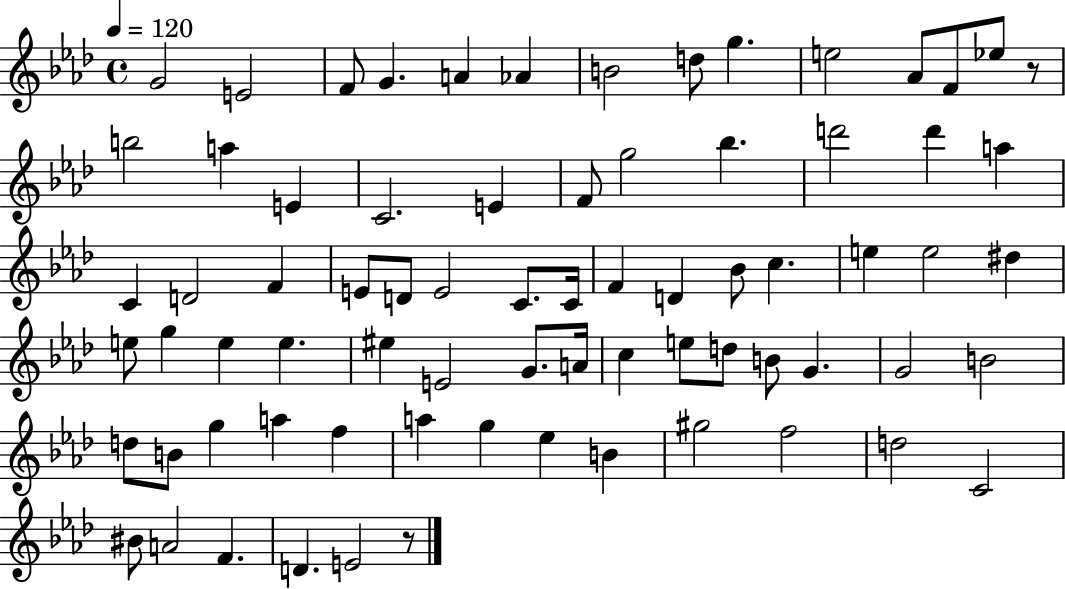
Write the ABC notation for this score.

X:1
T:
M:C
L:1/8
Q:1/4=120
K:Ab
G4 =E4 | F G3 =A2 _A2 | =B4 =d g3 | =e4 A F _e z |
=b4 =a2 =E2 | C6 =E2 | F g4 b3 | =d'4 =d'2 =a2 |
C2 =D4 F2 | =E =D =E4 C3/2 C/2 | F2 =D2 B c3 | =e2 =e4 ^d2 |
=e g2 =e2 =e3 | ^e2 =E4 G3/2 =A/2 | c2 =e =d =B G3 | G4 =B4 |
=d =B g2 =a2 f2 | =a2 g2 e2 =B2 | ^g4 f4 | =d4 C4 |
^B =A4 F3 | =D3 =E4 z |]